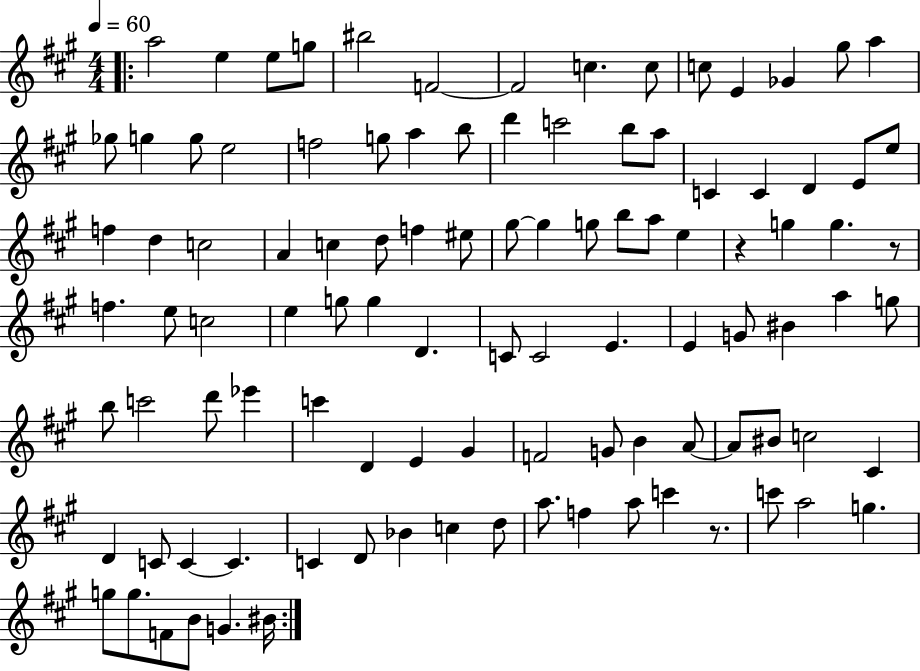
A5/h E5/q E5/e G5/e B#5/h F4/h F4/h C5/q. C5/e C5/e E4/q Gb4/q G#5/e A5/q Gb5/e G5/q G5/e E5/h F5/h G5/e A5/q B5/e D6/q C6/h B5/e A5/e C4/q C4/q D4/q E4/e E5/e F5/q D5/q C5/h A4/q C5/q D5/e F5/q E#5/e G#5/e G#5/q G5/e B5/e A5/e E5/q R/q G5/q G5/q. R/e F5/q. E5/e C5/h E5/q G5/e G5/q D4/q. C4/e C4/h E4/q. E4/q G4/e B#4/q A5/q G5/e B5/e C6/h D6/e Eb6/q C6/q D4/q E4/q G#4/q F4/h G4/e B4/q A4/e A4/e B#4/e C5/h C#4/q D4/q C4/e C4/q C4/q. C4/q D4/e Bb4/q C5/q D5/e A5/e. F5/q A5/e C6/q R/e. C6/e A5/h G5/q. G5/e G5/e. F4/e B4/e G4/q. B#4/s